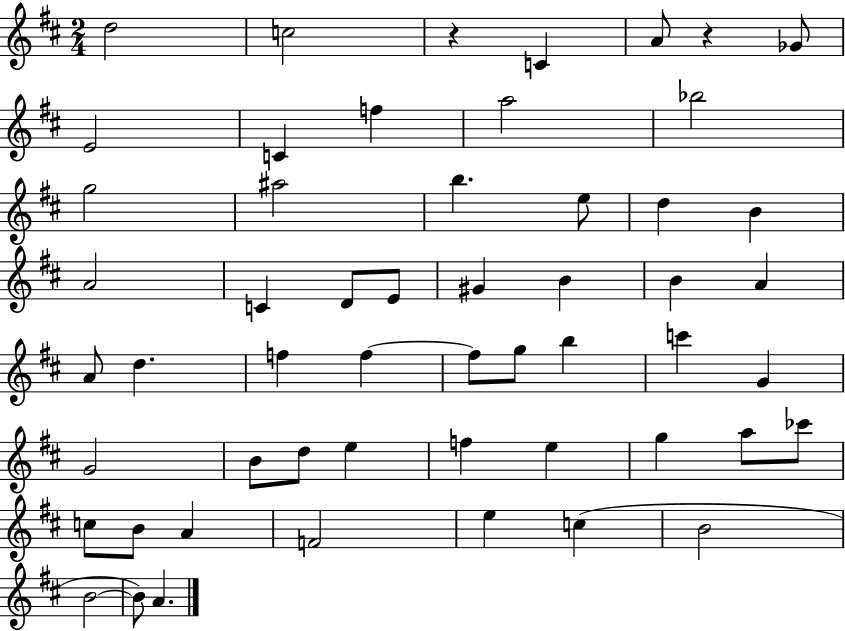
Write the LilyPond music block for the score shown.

{
  \clef treble
  \numericTimeSignature
  \time 2/4
  \key d \major
  d''2 | c''2 | r4 c'4 | a'8 r4 ges'8 | \break e'2 | c'4 f''4 | a''2 | bes''2 | \break g''2 | ais''2 | b''4. e''8 | d''4 b'4 | \break a'2 | c'4 d'8 e'8 | gis'4 b'4 | b'4 a'4 | \break a'8 d''4. | f''4 f''4~ | f''8 g''8 b''4 | c'''4 g'4 | \break g'2 | b'8 d''8 e''4 | f''4 e''4 | g''4 a''8 ces'''8 | \break c''8 b'8 a'4 | f'2 | e''4 c''4( | b'2 | \break b'2~ | b'8) a'4. | \bar "|."
}